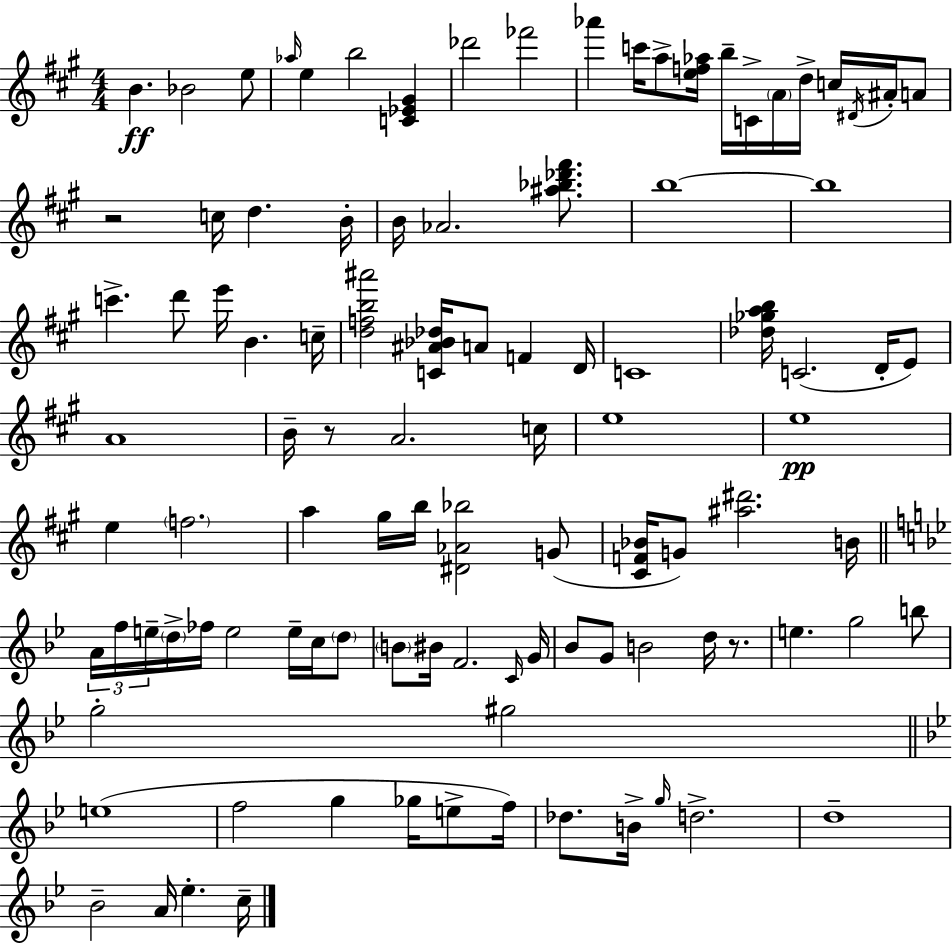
{
  \clef treble
  \numericTimeSignature
  \time 4/4
  \key a \major
  b'4.\ff bes'2 e''8 | \grace { aes''16 } e''4 b''2 <c' ees' gis'>4 | des'''2 fes'''2 | aes'''4 c'''16 a''8-> <e'' f'' aes''>16 b''16-- c'16-> \parenthesize a'16 d''16-> c''16 \acciaccatura { dis'16 } ais'16-. a'8 | \break r2 c''16 d''4. b'16-. | b'16 aes'2. <ais'' bes'' des''' fis'''>8. | b''1~ | b''1 | \break c'''4.-> d'''8 e'''16 b'4. c''16-- | <d'' f'' b'' ais'''>2 <c' ais' bes' des''>16 a'8 f'4 d'16 | c'1 | <des'' ges'' a'' b''>16 c'2.( d'16-. e'8) | \break a'1 | b'16-- r8 a'2. c''16 | e''1 | e''1\pp | \break e''4 \parenthesize f''2. | a''4 gis''16 b''16 <dis' aes' bes''>2 g'8( | <cis' f' bes'>16 g'8) <ais'' dis'''>2. b'16 | \bar "||" \break \key bes \major \tuplet 3/2 { a'16 f''16 e''16-- } \parenthesize d''16-> fes''16 e''2 e''16-- c''16 \parenthesize d''8 | \parenthesize b'8 bis'16 f'2. \grace { c'16 } g'16 | bes'8 g'8 b'2 d''16 r8. | e''4. g''2 b''8 | \break g''2-. gis''2 | \bar "||" \break \key g \minor e''1( | f''2 g''4 ges''16 e''8-> f''16) | des''8. b'16-> \grace { g''16 } d''2.-> | d''1-- | \break bes'2-- a'16 ees''4.-. c''16-- | \bar "|."
}